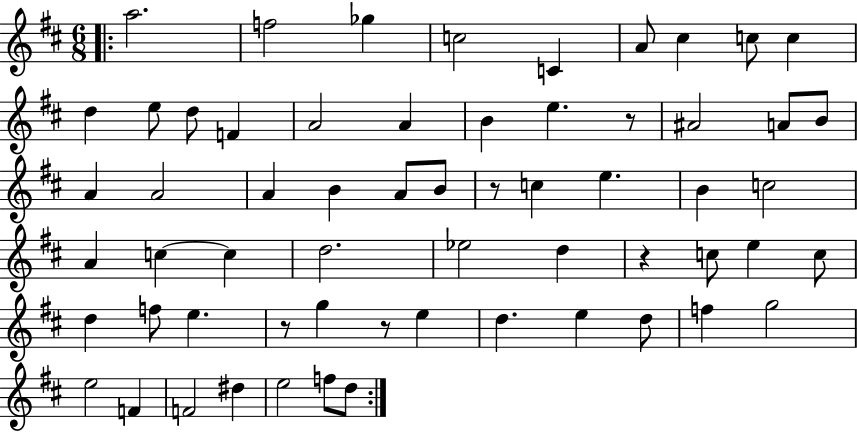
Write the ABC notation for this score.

X:1
T:
M:6/8
L:1/8
K:D
|: a6 | =f4 _g2 | =c4 =C2 | A c2 =c =c2 |
d2 e d =F2 | A4 A2 | B2 e3 z | ^A4 =A B |
A2 A4 | A2 B2 A B | z =c2 e3 | B2 =c4 |
A2 =c2- =c2 | d6 | _e4 d2 | z2 =c e2 =c |
d2 =f e3 | z g2 z e2 | d3 e2 d | =f2 g4 |
e4 =F2 | =F4 ^d2 | e4 =f d :|